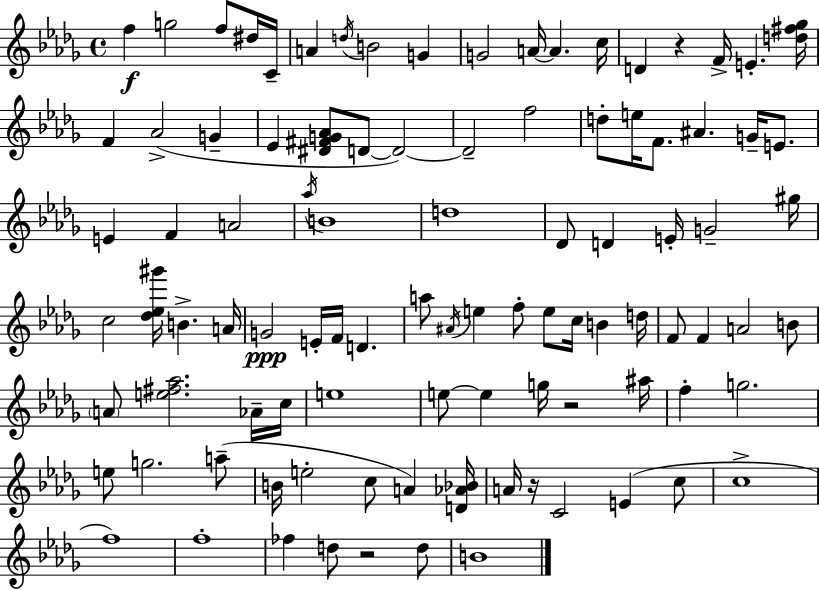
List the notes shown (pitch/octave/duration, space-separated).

F5/q G5/h F5/e D#5/s C4/s A4/q {D5/s} B4/h G4/q G4/h A4/s A4/q. C5/s D4/q R/q F4/s E4/q. [D5,F#5,Gb5]/s F4/q Ab4/h G4/q Eb4/q [D#4,F#4,G4,Ab4]/e D4/e D4/h D4/h F5/h D5/e E5/s F4/e. A#4/q. G4/s E4/e. E4/q F4/q A4/h {Ab5/s} B4/w D5/w Db4/e D4/q E4/s G4/h G#5/s C5/h [Db5,Eb5,G#6]/s B4/q. A4/s G4/h E4/s F4/s D4/q. A5/e {A#4/s} E5/q F5/e E5/e C5/s B4/q D5/s F4/e F4/q A4/h B4/e A4/e [E5,F#5,Ab5]/h. Ab4/s C5/s E5/w E5/e E5/q G5/s R/h A#5/s F5/q G5/h. E5/e G5/h. A5/e B4/s E5/h C5/e A4/q [D4,Ab4,Bb4]/s A4/s R/s C4/h E4/q C5/e C5/w F5/w F5/w Fb5/q D5/e R/h D5/e B4/w